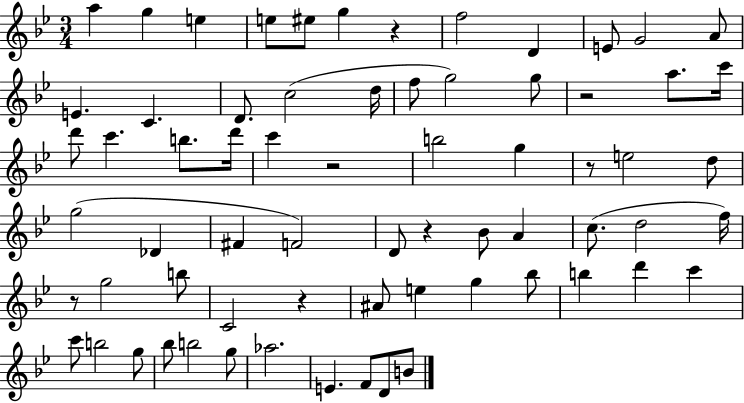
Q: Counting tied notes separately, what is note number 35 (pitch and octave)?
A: D4